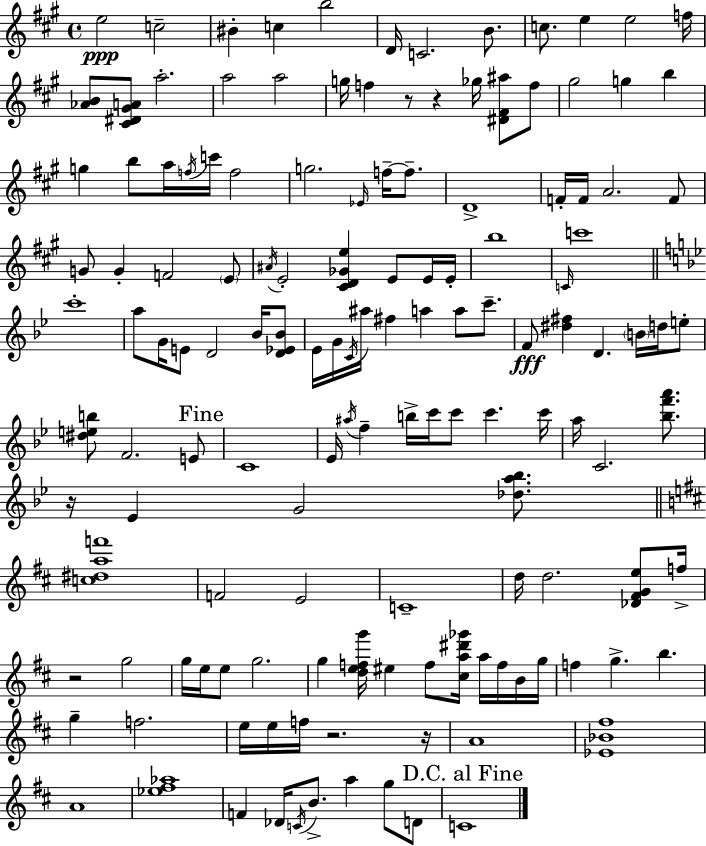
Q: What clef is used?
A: treble